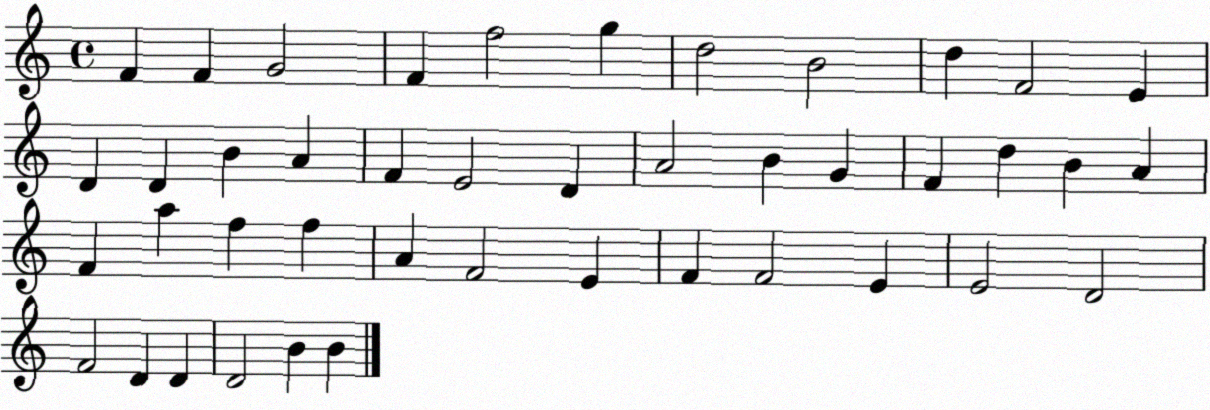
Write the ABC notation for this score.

X:1
T:
M:C
L:1/8
K:C
F2 F2 G4 | F2 f4 g2 | d4 B4 | d2 F4 E2 |
D2 D2 B2 A2 | F2 E4 D2 | A4 B2 G2 | F2 d2 B2 A2 |
F2 a2 f2 f2 | A2 F4 E2 | F2 F4 E2 | E4 D4 |
F4 D2 D2 | D4 B2 B2 |]